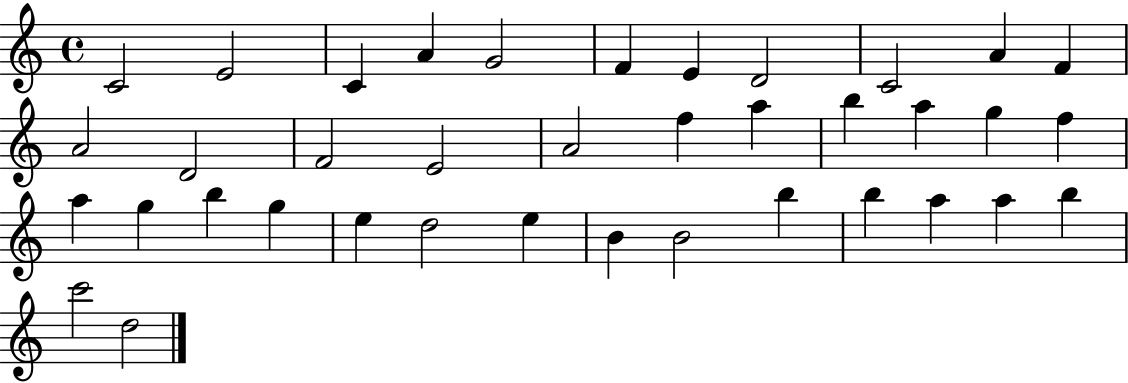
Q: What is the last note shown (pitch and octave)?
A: D5